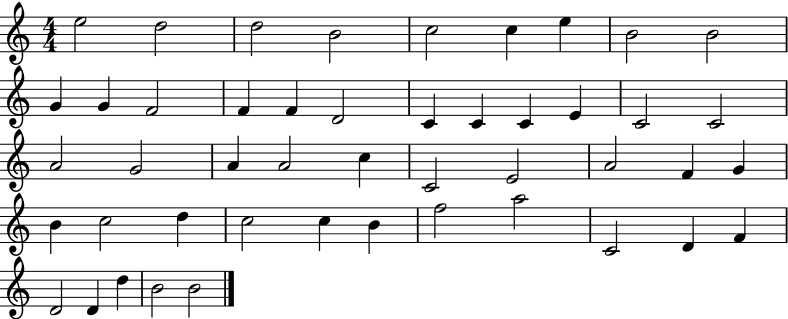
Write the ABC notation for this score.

X:1
T:
M:4/4
L:1/8
K:C
e4 d4 | d4 B4 | c4 c2 e2 | B4 B4 |
G2 G2 F4 | F2 F2 D4 | C2 C2 C2 E2 | C4 C4 |
A4 G4 | A2 A4 c2 | C4 E4 | A4 F2 G2 |
B2 c4 d2 | c4 c2 B2 | f4 a4 | C4 D2 F2 |
D4 D2 d2 | B4 B4 |]